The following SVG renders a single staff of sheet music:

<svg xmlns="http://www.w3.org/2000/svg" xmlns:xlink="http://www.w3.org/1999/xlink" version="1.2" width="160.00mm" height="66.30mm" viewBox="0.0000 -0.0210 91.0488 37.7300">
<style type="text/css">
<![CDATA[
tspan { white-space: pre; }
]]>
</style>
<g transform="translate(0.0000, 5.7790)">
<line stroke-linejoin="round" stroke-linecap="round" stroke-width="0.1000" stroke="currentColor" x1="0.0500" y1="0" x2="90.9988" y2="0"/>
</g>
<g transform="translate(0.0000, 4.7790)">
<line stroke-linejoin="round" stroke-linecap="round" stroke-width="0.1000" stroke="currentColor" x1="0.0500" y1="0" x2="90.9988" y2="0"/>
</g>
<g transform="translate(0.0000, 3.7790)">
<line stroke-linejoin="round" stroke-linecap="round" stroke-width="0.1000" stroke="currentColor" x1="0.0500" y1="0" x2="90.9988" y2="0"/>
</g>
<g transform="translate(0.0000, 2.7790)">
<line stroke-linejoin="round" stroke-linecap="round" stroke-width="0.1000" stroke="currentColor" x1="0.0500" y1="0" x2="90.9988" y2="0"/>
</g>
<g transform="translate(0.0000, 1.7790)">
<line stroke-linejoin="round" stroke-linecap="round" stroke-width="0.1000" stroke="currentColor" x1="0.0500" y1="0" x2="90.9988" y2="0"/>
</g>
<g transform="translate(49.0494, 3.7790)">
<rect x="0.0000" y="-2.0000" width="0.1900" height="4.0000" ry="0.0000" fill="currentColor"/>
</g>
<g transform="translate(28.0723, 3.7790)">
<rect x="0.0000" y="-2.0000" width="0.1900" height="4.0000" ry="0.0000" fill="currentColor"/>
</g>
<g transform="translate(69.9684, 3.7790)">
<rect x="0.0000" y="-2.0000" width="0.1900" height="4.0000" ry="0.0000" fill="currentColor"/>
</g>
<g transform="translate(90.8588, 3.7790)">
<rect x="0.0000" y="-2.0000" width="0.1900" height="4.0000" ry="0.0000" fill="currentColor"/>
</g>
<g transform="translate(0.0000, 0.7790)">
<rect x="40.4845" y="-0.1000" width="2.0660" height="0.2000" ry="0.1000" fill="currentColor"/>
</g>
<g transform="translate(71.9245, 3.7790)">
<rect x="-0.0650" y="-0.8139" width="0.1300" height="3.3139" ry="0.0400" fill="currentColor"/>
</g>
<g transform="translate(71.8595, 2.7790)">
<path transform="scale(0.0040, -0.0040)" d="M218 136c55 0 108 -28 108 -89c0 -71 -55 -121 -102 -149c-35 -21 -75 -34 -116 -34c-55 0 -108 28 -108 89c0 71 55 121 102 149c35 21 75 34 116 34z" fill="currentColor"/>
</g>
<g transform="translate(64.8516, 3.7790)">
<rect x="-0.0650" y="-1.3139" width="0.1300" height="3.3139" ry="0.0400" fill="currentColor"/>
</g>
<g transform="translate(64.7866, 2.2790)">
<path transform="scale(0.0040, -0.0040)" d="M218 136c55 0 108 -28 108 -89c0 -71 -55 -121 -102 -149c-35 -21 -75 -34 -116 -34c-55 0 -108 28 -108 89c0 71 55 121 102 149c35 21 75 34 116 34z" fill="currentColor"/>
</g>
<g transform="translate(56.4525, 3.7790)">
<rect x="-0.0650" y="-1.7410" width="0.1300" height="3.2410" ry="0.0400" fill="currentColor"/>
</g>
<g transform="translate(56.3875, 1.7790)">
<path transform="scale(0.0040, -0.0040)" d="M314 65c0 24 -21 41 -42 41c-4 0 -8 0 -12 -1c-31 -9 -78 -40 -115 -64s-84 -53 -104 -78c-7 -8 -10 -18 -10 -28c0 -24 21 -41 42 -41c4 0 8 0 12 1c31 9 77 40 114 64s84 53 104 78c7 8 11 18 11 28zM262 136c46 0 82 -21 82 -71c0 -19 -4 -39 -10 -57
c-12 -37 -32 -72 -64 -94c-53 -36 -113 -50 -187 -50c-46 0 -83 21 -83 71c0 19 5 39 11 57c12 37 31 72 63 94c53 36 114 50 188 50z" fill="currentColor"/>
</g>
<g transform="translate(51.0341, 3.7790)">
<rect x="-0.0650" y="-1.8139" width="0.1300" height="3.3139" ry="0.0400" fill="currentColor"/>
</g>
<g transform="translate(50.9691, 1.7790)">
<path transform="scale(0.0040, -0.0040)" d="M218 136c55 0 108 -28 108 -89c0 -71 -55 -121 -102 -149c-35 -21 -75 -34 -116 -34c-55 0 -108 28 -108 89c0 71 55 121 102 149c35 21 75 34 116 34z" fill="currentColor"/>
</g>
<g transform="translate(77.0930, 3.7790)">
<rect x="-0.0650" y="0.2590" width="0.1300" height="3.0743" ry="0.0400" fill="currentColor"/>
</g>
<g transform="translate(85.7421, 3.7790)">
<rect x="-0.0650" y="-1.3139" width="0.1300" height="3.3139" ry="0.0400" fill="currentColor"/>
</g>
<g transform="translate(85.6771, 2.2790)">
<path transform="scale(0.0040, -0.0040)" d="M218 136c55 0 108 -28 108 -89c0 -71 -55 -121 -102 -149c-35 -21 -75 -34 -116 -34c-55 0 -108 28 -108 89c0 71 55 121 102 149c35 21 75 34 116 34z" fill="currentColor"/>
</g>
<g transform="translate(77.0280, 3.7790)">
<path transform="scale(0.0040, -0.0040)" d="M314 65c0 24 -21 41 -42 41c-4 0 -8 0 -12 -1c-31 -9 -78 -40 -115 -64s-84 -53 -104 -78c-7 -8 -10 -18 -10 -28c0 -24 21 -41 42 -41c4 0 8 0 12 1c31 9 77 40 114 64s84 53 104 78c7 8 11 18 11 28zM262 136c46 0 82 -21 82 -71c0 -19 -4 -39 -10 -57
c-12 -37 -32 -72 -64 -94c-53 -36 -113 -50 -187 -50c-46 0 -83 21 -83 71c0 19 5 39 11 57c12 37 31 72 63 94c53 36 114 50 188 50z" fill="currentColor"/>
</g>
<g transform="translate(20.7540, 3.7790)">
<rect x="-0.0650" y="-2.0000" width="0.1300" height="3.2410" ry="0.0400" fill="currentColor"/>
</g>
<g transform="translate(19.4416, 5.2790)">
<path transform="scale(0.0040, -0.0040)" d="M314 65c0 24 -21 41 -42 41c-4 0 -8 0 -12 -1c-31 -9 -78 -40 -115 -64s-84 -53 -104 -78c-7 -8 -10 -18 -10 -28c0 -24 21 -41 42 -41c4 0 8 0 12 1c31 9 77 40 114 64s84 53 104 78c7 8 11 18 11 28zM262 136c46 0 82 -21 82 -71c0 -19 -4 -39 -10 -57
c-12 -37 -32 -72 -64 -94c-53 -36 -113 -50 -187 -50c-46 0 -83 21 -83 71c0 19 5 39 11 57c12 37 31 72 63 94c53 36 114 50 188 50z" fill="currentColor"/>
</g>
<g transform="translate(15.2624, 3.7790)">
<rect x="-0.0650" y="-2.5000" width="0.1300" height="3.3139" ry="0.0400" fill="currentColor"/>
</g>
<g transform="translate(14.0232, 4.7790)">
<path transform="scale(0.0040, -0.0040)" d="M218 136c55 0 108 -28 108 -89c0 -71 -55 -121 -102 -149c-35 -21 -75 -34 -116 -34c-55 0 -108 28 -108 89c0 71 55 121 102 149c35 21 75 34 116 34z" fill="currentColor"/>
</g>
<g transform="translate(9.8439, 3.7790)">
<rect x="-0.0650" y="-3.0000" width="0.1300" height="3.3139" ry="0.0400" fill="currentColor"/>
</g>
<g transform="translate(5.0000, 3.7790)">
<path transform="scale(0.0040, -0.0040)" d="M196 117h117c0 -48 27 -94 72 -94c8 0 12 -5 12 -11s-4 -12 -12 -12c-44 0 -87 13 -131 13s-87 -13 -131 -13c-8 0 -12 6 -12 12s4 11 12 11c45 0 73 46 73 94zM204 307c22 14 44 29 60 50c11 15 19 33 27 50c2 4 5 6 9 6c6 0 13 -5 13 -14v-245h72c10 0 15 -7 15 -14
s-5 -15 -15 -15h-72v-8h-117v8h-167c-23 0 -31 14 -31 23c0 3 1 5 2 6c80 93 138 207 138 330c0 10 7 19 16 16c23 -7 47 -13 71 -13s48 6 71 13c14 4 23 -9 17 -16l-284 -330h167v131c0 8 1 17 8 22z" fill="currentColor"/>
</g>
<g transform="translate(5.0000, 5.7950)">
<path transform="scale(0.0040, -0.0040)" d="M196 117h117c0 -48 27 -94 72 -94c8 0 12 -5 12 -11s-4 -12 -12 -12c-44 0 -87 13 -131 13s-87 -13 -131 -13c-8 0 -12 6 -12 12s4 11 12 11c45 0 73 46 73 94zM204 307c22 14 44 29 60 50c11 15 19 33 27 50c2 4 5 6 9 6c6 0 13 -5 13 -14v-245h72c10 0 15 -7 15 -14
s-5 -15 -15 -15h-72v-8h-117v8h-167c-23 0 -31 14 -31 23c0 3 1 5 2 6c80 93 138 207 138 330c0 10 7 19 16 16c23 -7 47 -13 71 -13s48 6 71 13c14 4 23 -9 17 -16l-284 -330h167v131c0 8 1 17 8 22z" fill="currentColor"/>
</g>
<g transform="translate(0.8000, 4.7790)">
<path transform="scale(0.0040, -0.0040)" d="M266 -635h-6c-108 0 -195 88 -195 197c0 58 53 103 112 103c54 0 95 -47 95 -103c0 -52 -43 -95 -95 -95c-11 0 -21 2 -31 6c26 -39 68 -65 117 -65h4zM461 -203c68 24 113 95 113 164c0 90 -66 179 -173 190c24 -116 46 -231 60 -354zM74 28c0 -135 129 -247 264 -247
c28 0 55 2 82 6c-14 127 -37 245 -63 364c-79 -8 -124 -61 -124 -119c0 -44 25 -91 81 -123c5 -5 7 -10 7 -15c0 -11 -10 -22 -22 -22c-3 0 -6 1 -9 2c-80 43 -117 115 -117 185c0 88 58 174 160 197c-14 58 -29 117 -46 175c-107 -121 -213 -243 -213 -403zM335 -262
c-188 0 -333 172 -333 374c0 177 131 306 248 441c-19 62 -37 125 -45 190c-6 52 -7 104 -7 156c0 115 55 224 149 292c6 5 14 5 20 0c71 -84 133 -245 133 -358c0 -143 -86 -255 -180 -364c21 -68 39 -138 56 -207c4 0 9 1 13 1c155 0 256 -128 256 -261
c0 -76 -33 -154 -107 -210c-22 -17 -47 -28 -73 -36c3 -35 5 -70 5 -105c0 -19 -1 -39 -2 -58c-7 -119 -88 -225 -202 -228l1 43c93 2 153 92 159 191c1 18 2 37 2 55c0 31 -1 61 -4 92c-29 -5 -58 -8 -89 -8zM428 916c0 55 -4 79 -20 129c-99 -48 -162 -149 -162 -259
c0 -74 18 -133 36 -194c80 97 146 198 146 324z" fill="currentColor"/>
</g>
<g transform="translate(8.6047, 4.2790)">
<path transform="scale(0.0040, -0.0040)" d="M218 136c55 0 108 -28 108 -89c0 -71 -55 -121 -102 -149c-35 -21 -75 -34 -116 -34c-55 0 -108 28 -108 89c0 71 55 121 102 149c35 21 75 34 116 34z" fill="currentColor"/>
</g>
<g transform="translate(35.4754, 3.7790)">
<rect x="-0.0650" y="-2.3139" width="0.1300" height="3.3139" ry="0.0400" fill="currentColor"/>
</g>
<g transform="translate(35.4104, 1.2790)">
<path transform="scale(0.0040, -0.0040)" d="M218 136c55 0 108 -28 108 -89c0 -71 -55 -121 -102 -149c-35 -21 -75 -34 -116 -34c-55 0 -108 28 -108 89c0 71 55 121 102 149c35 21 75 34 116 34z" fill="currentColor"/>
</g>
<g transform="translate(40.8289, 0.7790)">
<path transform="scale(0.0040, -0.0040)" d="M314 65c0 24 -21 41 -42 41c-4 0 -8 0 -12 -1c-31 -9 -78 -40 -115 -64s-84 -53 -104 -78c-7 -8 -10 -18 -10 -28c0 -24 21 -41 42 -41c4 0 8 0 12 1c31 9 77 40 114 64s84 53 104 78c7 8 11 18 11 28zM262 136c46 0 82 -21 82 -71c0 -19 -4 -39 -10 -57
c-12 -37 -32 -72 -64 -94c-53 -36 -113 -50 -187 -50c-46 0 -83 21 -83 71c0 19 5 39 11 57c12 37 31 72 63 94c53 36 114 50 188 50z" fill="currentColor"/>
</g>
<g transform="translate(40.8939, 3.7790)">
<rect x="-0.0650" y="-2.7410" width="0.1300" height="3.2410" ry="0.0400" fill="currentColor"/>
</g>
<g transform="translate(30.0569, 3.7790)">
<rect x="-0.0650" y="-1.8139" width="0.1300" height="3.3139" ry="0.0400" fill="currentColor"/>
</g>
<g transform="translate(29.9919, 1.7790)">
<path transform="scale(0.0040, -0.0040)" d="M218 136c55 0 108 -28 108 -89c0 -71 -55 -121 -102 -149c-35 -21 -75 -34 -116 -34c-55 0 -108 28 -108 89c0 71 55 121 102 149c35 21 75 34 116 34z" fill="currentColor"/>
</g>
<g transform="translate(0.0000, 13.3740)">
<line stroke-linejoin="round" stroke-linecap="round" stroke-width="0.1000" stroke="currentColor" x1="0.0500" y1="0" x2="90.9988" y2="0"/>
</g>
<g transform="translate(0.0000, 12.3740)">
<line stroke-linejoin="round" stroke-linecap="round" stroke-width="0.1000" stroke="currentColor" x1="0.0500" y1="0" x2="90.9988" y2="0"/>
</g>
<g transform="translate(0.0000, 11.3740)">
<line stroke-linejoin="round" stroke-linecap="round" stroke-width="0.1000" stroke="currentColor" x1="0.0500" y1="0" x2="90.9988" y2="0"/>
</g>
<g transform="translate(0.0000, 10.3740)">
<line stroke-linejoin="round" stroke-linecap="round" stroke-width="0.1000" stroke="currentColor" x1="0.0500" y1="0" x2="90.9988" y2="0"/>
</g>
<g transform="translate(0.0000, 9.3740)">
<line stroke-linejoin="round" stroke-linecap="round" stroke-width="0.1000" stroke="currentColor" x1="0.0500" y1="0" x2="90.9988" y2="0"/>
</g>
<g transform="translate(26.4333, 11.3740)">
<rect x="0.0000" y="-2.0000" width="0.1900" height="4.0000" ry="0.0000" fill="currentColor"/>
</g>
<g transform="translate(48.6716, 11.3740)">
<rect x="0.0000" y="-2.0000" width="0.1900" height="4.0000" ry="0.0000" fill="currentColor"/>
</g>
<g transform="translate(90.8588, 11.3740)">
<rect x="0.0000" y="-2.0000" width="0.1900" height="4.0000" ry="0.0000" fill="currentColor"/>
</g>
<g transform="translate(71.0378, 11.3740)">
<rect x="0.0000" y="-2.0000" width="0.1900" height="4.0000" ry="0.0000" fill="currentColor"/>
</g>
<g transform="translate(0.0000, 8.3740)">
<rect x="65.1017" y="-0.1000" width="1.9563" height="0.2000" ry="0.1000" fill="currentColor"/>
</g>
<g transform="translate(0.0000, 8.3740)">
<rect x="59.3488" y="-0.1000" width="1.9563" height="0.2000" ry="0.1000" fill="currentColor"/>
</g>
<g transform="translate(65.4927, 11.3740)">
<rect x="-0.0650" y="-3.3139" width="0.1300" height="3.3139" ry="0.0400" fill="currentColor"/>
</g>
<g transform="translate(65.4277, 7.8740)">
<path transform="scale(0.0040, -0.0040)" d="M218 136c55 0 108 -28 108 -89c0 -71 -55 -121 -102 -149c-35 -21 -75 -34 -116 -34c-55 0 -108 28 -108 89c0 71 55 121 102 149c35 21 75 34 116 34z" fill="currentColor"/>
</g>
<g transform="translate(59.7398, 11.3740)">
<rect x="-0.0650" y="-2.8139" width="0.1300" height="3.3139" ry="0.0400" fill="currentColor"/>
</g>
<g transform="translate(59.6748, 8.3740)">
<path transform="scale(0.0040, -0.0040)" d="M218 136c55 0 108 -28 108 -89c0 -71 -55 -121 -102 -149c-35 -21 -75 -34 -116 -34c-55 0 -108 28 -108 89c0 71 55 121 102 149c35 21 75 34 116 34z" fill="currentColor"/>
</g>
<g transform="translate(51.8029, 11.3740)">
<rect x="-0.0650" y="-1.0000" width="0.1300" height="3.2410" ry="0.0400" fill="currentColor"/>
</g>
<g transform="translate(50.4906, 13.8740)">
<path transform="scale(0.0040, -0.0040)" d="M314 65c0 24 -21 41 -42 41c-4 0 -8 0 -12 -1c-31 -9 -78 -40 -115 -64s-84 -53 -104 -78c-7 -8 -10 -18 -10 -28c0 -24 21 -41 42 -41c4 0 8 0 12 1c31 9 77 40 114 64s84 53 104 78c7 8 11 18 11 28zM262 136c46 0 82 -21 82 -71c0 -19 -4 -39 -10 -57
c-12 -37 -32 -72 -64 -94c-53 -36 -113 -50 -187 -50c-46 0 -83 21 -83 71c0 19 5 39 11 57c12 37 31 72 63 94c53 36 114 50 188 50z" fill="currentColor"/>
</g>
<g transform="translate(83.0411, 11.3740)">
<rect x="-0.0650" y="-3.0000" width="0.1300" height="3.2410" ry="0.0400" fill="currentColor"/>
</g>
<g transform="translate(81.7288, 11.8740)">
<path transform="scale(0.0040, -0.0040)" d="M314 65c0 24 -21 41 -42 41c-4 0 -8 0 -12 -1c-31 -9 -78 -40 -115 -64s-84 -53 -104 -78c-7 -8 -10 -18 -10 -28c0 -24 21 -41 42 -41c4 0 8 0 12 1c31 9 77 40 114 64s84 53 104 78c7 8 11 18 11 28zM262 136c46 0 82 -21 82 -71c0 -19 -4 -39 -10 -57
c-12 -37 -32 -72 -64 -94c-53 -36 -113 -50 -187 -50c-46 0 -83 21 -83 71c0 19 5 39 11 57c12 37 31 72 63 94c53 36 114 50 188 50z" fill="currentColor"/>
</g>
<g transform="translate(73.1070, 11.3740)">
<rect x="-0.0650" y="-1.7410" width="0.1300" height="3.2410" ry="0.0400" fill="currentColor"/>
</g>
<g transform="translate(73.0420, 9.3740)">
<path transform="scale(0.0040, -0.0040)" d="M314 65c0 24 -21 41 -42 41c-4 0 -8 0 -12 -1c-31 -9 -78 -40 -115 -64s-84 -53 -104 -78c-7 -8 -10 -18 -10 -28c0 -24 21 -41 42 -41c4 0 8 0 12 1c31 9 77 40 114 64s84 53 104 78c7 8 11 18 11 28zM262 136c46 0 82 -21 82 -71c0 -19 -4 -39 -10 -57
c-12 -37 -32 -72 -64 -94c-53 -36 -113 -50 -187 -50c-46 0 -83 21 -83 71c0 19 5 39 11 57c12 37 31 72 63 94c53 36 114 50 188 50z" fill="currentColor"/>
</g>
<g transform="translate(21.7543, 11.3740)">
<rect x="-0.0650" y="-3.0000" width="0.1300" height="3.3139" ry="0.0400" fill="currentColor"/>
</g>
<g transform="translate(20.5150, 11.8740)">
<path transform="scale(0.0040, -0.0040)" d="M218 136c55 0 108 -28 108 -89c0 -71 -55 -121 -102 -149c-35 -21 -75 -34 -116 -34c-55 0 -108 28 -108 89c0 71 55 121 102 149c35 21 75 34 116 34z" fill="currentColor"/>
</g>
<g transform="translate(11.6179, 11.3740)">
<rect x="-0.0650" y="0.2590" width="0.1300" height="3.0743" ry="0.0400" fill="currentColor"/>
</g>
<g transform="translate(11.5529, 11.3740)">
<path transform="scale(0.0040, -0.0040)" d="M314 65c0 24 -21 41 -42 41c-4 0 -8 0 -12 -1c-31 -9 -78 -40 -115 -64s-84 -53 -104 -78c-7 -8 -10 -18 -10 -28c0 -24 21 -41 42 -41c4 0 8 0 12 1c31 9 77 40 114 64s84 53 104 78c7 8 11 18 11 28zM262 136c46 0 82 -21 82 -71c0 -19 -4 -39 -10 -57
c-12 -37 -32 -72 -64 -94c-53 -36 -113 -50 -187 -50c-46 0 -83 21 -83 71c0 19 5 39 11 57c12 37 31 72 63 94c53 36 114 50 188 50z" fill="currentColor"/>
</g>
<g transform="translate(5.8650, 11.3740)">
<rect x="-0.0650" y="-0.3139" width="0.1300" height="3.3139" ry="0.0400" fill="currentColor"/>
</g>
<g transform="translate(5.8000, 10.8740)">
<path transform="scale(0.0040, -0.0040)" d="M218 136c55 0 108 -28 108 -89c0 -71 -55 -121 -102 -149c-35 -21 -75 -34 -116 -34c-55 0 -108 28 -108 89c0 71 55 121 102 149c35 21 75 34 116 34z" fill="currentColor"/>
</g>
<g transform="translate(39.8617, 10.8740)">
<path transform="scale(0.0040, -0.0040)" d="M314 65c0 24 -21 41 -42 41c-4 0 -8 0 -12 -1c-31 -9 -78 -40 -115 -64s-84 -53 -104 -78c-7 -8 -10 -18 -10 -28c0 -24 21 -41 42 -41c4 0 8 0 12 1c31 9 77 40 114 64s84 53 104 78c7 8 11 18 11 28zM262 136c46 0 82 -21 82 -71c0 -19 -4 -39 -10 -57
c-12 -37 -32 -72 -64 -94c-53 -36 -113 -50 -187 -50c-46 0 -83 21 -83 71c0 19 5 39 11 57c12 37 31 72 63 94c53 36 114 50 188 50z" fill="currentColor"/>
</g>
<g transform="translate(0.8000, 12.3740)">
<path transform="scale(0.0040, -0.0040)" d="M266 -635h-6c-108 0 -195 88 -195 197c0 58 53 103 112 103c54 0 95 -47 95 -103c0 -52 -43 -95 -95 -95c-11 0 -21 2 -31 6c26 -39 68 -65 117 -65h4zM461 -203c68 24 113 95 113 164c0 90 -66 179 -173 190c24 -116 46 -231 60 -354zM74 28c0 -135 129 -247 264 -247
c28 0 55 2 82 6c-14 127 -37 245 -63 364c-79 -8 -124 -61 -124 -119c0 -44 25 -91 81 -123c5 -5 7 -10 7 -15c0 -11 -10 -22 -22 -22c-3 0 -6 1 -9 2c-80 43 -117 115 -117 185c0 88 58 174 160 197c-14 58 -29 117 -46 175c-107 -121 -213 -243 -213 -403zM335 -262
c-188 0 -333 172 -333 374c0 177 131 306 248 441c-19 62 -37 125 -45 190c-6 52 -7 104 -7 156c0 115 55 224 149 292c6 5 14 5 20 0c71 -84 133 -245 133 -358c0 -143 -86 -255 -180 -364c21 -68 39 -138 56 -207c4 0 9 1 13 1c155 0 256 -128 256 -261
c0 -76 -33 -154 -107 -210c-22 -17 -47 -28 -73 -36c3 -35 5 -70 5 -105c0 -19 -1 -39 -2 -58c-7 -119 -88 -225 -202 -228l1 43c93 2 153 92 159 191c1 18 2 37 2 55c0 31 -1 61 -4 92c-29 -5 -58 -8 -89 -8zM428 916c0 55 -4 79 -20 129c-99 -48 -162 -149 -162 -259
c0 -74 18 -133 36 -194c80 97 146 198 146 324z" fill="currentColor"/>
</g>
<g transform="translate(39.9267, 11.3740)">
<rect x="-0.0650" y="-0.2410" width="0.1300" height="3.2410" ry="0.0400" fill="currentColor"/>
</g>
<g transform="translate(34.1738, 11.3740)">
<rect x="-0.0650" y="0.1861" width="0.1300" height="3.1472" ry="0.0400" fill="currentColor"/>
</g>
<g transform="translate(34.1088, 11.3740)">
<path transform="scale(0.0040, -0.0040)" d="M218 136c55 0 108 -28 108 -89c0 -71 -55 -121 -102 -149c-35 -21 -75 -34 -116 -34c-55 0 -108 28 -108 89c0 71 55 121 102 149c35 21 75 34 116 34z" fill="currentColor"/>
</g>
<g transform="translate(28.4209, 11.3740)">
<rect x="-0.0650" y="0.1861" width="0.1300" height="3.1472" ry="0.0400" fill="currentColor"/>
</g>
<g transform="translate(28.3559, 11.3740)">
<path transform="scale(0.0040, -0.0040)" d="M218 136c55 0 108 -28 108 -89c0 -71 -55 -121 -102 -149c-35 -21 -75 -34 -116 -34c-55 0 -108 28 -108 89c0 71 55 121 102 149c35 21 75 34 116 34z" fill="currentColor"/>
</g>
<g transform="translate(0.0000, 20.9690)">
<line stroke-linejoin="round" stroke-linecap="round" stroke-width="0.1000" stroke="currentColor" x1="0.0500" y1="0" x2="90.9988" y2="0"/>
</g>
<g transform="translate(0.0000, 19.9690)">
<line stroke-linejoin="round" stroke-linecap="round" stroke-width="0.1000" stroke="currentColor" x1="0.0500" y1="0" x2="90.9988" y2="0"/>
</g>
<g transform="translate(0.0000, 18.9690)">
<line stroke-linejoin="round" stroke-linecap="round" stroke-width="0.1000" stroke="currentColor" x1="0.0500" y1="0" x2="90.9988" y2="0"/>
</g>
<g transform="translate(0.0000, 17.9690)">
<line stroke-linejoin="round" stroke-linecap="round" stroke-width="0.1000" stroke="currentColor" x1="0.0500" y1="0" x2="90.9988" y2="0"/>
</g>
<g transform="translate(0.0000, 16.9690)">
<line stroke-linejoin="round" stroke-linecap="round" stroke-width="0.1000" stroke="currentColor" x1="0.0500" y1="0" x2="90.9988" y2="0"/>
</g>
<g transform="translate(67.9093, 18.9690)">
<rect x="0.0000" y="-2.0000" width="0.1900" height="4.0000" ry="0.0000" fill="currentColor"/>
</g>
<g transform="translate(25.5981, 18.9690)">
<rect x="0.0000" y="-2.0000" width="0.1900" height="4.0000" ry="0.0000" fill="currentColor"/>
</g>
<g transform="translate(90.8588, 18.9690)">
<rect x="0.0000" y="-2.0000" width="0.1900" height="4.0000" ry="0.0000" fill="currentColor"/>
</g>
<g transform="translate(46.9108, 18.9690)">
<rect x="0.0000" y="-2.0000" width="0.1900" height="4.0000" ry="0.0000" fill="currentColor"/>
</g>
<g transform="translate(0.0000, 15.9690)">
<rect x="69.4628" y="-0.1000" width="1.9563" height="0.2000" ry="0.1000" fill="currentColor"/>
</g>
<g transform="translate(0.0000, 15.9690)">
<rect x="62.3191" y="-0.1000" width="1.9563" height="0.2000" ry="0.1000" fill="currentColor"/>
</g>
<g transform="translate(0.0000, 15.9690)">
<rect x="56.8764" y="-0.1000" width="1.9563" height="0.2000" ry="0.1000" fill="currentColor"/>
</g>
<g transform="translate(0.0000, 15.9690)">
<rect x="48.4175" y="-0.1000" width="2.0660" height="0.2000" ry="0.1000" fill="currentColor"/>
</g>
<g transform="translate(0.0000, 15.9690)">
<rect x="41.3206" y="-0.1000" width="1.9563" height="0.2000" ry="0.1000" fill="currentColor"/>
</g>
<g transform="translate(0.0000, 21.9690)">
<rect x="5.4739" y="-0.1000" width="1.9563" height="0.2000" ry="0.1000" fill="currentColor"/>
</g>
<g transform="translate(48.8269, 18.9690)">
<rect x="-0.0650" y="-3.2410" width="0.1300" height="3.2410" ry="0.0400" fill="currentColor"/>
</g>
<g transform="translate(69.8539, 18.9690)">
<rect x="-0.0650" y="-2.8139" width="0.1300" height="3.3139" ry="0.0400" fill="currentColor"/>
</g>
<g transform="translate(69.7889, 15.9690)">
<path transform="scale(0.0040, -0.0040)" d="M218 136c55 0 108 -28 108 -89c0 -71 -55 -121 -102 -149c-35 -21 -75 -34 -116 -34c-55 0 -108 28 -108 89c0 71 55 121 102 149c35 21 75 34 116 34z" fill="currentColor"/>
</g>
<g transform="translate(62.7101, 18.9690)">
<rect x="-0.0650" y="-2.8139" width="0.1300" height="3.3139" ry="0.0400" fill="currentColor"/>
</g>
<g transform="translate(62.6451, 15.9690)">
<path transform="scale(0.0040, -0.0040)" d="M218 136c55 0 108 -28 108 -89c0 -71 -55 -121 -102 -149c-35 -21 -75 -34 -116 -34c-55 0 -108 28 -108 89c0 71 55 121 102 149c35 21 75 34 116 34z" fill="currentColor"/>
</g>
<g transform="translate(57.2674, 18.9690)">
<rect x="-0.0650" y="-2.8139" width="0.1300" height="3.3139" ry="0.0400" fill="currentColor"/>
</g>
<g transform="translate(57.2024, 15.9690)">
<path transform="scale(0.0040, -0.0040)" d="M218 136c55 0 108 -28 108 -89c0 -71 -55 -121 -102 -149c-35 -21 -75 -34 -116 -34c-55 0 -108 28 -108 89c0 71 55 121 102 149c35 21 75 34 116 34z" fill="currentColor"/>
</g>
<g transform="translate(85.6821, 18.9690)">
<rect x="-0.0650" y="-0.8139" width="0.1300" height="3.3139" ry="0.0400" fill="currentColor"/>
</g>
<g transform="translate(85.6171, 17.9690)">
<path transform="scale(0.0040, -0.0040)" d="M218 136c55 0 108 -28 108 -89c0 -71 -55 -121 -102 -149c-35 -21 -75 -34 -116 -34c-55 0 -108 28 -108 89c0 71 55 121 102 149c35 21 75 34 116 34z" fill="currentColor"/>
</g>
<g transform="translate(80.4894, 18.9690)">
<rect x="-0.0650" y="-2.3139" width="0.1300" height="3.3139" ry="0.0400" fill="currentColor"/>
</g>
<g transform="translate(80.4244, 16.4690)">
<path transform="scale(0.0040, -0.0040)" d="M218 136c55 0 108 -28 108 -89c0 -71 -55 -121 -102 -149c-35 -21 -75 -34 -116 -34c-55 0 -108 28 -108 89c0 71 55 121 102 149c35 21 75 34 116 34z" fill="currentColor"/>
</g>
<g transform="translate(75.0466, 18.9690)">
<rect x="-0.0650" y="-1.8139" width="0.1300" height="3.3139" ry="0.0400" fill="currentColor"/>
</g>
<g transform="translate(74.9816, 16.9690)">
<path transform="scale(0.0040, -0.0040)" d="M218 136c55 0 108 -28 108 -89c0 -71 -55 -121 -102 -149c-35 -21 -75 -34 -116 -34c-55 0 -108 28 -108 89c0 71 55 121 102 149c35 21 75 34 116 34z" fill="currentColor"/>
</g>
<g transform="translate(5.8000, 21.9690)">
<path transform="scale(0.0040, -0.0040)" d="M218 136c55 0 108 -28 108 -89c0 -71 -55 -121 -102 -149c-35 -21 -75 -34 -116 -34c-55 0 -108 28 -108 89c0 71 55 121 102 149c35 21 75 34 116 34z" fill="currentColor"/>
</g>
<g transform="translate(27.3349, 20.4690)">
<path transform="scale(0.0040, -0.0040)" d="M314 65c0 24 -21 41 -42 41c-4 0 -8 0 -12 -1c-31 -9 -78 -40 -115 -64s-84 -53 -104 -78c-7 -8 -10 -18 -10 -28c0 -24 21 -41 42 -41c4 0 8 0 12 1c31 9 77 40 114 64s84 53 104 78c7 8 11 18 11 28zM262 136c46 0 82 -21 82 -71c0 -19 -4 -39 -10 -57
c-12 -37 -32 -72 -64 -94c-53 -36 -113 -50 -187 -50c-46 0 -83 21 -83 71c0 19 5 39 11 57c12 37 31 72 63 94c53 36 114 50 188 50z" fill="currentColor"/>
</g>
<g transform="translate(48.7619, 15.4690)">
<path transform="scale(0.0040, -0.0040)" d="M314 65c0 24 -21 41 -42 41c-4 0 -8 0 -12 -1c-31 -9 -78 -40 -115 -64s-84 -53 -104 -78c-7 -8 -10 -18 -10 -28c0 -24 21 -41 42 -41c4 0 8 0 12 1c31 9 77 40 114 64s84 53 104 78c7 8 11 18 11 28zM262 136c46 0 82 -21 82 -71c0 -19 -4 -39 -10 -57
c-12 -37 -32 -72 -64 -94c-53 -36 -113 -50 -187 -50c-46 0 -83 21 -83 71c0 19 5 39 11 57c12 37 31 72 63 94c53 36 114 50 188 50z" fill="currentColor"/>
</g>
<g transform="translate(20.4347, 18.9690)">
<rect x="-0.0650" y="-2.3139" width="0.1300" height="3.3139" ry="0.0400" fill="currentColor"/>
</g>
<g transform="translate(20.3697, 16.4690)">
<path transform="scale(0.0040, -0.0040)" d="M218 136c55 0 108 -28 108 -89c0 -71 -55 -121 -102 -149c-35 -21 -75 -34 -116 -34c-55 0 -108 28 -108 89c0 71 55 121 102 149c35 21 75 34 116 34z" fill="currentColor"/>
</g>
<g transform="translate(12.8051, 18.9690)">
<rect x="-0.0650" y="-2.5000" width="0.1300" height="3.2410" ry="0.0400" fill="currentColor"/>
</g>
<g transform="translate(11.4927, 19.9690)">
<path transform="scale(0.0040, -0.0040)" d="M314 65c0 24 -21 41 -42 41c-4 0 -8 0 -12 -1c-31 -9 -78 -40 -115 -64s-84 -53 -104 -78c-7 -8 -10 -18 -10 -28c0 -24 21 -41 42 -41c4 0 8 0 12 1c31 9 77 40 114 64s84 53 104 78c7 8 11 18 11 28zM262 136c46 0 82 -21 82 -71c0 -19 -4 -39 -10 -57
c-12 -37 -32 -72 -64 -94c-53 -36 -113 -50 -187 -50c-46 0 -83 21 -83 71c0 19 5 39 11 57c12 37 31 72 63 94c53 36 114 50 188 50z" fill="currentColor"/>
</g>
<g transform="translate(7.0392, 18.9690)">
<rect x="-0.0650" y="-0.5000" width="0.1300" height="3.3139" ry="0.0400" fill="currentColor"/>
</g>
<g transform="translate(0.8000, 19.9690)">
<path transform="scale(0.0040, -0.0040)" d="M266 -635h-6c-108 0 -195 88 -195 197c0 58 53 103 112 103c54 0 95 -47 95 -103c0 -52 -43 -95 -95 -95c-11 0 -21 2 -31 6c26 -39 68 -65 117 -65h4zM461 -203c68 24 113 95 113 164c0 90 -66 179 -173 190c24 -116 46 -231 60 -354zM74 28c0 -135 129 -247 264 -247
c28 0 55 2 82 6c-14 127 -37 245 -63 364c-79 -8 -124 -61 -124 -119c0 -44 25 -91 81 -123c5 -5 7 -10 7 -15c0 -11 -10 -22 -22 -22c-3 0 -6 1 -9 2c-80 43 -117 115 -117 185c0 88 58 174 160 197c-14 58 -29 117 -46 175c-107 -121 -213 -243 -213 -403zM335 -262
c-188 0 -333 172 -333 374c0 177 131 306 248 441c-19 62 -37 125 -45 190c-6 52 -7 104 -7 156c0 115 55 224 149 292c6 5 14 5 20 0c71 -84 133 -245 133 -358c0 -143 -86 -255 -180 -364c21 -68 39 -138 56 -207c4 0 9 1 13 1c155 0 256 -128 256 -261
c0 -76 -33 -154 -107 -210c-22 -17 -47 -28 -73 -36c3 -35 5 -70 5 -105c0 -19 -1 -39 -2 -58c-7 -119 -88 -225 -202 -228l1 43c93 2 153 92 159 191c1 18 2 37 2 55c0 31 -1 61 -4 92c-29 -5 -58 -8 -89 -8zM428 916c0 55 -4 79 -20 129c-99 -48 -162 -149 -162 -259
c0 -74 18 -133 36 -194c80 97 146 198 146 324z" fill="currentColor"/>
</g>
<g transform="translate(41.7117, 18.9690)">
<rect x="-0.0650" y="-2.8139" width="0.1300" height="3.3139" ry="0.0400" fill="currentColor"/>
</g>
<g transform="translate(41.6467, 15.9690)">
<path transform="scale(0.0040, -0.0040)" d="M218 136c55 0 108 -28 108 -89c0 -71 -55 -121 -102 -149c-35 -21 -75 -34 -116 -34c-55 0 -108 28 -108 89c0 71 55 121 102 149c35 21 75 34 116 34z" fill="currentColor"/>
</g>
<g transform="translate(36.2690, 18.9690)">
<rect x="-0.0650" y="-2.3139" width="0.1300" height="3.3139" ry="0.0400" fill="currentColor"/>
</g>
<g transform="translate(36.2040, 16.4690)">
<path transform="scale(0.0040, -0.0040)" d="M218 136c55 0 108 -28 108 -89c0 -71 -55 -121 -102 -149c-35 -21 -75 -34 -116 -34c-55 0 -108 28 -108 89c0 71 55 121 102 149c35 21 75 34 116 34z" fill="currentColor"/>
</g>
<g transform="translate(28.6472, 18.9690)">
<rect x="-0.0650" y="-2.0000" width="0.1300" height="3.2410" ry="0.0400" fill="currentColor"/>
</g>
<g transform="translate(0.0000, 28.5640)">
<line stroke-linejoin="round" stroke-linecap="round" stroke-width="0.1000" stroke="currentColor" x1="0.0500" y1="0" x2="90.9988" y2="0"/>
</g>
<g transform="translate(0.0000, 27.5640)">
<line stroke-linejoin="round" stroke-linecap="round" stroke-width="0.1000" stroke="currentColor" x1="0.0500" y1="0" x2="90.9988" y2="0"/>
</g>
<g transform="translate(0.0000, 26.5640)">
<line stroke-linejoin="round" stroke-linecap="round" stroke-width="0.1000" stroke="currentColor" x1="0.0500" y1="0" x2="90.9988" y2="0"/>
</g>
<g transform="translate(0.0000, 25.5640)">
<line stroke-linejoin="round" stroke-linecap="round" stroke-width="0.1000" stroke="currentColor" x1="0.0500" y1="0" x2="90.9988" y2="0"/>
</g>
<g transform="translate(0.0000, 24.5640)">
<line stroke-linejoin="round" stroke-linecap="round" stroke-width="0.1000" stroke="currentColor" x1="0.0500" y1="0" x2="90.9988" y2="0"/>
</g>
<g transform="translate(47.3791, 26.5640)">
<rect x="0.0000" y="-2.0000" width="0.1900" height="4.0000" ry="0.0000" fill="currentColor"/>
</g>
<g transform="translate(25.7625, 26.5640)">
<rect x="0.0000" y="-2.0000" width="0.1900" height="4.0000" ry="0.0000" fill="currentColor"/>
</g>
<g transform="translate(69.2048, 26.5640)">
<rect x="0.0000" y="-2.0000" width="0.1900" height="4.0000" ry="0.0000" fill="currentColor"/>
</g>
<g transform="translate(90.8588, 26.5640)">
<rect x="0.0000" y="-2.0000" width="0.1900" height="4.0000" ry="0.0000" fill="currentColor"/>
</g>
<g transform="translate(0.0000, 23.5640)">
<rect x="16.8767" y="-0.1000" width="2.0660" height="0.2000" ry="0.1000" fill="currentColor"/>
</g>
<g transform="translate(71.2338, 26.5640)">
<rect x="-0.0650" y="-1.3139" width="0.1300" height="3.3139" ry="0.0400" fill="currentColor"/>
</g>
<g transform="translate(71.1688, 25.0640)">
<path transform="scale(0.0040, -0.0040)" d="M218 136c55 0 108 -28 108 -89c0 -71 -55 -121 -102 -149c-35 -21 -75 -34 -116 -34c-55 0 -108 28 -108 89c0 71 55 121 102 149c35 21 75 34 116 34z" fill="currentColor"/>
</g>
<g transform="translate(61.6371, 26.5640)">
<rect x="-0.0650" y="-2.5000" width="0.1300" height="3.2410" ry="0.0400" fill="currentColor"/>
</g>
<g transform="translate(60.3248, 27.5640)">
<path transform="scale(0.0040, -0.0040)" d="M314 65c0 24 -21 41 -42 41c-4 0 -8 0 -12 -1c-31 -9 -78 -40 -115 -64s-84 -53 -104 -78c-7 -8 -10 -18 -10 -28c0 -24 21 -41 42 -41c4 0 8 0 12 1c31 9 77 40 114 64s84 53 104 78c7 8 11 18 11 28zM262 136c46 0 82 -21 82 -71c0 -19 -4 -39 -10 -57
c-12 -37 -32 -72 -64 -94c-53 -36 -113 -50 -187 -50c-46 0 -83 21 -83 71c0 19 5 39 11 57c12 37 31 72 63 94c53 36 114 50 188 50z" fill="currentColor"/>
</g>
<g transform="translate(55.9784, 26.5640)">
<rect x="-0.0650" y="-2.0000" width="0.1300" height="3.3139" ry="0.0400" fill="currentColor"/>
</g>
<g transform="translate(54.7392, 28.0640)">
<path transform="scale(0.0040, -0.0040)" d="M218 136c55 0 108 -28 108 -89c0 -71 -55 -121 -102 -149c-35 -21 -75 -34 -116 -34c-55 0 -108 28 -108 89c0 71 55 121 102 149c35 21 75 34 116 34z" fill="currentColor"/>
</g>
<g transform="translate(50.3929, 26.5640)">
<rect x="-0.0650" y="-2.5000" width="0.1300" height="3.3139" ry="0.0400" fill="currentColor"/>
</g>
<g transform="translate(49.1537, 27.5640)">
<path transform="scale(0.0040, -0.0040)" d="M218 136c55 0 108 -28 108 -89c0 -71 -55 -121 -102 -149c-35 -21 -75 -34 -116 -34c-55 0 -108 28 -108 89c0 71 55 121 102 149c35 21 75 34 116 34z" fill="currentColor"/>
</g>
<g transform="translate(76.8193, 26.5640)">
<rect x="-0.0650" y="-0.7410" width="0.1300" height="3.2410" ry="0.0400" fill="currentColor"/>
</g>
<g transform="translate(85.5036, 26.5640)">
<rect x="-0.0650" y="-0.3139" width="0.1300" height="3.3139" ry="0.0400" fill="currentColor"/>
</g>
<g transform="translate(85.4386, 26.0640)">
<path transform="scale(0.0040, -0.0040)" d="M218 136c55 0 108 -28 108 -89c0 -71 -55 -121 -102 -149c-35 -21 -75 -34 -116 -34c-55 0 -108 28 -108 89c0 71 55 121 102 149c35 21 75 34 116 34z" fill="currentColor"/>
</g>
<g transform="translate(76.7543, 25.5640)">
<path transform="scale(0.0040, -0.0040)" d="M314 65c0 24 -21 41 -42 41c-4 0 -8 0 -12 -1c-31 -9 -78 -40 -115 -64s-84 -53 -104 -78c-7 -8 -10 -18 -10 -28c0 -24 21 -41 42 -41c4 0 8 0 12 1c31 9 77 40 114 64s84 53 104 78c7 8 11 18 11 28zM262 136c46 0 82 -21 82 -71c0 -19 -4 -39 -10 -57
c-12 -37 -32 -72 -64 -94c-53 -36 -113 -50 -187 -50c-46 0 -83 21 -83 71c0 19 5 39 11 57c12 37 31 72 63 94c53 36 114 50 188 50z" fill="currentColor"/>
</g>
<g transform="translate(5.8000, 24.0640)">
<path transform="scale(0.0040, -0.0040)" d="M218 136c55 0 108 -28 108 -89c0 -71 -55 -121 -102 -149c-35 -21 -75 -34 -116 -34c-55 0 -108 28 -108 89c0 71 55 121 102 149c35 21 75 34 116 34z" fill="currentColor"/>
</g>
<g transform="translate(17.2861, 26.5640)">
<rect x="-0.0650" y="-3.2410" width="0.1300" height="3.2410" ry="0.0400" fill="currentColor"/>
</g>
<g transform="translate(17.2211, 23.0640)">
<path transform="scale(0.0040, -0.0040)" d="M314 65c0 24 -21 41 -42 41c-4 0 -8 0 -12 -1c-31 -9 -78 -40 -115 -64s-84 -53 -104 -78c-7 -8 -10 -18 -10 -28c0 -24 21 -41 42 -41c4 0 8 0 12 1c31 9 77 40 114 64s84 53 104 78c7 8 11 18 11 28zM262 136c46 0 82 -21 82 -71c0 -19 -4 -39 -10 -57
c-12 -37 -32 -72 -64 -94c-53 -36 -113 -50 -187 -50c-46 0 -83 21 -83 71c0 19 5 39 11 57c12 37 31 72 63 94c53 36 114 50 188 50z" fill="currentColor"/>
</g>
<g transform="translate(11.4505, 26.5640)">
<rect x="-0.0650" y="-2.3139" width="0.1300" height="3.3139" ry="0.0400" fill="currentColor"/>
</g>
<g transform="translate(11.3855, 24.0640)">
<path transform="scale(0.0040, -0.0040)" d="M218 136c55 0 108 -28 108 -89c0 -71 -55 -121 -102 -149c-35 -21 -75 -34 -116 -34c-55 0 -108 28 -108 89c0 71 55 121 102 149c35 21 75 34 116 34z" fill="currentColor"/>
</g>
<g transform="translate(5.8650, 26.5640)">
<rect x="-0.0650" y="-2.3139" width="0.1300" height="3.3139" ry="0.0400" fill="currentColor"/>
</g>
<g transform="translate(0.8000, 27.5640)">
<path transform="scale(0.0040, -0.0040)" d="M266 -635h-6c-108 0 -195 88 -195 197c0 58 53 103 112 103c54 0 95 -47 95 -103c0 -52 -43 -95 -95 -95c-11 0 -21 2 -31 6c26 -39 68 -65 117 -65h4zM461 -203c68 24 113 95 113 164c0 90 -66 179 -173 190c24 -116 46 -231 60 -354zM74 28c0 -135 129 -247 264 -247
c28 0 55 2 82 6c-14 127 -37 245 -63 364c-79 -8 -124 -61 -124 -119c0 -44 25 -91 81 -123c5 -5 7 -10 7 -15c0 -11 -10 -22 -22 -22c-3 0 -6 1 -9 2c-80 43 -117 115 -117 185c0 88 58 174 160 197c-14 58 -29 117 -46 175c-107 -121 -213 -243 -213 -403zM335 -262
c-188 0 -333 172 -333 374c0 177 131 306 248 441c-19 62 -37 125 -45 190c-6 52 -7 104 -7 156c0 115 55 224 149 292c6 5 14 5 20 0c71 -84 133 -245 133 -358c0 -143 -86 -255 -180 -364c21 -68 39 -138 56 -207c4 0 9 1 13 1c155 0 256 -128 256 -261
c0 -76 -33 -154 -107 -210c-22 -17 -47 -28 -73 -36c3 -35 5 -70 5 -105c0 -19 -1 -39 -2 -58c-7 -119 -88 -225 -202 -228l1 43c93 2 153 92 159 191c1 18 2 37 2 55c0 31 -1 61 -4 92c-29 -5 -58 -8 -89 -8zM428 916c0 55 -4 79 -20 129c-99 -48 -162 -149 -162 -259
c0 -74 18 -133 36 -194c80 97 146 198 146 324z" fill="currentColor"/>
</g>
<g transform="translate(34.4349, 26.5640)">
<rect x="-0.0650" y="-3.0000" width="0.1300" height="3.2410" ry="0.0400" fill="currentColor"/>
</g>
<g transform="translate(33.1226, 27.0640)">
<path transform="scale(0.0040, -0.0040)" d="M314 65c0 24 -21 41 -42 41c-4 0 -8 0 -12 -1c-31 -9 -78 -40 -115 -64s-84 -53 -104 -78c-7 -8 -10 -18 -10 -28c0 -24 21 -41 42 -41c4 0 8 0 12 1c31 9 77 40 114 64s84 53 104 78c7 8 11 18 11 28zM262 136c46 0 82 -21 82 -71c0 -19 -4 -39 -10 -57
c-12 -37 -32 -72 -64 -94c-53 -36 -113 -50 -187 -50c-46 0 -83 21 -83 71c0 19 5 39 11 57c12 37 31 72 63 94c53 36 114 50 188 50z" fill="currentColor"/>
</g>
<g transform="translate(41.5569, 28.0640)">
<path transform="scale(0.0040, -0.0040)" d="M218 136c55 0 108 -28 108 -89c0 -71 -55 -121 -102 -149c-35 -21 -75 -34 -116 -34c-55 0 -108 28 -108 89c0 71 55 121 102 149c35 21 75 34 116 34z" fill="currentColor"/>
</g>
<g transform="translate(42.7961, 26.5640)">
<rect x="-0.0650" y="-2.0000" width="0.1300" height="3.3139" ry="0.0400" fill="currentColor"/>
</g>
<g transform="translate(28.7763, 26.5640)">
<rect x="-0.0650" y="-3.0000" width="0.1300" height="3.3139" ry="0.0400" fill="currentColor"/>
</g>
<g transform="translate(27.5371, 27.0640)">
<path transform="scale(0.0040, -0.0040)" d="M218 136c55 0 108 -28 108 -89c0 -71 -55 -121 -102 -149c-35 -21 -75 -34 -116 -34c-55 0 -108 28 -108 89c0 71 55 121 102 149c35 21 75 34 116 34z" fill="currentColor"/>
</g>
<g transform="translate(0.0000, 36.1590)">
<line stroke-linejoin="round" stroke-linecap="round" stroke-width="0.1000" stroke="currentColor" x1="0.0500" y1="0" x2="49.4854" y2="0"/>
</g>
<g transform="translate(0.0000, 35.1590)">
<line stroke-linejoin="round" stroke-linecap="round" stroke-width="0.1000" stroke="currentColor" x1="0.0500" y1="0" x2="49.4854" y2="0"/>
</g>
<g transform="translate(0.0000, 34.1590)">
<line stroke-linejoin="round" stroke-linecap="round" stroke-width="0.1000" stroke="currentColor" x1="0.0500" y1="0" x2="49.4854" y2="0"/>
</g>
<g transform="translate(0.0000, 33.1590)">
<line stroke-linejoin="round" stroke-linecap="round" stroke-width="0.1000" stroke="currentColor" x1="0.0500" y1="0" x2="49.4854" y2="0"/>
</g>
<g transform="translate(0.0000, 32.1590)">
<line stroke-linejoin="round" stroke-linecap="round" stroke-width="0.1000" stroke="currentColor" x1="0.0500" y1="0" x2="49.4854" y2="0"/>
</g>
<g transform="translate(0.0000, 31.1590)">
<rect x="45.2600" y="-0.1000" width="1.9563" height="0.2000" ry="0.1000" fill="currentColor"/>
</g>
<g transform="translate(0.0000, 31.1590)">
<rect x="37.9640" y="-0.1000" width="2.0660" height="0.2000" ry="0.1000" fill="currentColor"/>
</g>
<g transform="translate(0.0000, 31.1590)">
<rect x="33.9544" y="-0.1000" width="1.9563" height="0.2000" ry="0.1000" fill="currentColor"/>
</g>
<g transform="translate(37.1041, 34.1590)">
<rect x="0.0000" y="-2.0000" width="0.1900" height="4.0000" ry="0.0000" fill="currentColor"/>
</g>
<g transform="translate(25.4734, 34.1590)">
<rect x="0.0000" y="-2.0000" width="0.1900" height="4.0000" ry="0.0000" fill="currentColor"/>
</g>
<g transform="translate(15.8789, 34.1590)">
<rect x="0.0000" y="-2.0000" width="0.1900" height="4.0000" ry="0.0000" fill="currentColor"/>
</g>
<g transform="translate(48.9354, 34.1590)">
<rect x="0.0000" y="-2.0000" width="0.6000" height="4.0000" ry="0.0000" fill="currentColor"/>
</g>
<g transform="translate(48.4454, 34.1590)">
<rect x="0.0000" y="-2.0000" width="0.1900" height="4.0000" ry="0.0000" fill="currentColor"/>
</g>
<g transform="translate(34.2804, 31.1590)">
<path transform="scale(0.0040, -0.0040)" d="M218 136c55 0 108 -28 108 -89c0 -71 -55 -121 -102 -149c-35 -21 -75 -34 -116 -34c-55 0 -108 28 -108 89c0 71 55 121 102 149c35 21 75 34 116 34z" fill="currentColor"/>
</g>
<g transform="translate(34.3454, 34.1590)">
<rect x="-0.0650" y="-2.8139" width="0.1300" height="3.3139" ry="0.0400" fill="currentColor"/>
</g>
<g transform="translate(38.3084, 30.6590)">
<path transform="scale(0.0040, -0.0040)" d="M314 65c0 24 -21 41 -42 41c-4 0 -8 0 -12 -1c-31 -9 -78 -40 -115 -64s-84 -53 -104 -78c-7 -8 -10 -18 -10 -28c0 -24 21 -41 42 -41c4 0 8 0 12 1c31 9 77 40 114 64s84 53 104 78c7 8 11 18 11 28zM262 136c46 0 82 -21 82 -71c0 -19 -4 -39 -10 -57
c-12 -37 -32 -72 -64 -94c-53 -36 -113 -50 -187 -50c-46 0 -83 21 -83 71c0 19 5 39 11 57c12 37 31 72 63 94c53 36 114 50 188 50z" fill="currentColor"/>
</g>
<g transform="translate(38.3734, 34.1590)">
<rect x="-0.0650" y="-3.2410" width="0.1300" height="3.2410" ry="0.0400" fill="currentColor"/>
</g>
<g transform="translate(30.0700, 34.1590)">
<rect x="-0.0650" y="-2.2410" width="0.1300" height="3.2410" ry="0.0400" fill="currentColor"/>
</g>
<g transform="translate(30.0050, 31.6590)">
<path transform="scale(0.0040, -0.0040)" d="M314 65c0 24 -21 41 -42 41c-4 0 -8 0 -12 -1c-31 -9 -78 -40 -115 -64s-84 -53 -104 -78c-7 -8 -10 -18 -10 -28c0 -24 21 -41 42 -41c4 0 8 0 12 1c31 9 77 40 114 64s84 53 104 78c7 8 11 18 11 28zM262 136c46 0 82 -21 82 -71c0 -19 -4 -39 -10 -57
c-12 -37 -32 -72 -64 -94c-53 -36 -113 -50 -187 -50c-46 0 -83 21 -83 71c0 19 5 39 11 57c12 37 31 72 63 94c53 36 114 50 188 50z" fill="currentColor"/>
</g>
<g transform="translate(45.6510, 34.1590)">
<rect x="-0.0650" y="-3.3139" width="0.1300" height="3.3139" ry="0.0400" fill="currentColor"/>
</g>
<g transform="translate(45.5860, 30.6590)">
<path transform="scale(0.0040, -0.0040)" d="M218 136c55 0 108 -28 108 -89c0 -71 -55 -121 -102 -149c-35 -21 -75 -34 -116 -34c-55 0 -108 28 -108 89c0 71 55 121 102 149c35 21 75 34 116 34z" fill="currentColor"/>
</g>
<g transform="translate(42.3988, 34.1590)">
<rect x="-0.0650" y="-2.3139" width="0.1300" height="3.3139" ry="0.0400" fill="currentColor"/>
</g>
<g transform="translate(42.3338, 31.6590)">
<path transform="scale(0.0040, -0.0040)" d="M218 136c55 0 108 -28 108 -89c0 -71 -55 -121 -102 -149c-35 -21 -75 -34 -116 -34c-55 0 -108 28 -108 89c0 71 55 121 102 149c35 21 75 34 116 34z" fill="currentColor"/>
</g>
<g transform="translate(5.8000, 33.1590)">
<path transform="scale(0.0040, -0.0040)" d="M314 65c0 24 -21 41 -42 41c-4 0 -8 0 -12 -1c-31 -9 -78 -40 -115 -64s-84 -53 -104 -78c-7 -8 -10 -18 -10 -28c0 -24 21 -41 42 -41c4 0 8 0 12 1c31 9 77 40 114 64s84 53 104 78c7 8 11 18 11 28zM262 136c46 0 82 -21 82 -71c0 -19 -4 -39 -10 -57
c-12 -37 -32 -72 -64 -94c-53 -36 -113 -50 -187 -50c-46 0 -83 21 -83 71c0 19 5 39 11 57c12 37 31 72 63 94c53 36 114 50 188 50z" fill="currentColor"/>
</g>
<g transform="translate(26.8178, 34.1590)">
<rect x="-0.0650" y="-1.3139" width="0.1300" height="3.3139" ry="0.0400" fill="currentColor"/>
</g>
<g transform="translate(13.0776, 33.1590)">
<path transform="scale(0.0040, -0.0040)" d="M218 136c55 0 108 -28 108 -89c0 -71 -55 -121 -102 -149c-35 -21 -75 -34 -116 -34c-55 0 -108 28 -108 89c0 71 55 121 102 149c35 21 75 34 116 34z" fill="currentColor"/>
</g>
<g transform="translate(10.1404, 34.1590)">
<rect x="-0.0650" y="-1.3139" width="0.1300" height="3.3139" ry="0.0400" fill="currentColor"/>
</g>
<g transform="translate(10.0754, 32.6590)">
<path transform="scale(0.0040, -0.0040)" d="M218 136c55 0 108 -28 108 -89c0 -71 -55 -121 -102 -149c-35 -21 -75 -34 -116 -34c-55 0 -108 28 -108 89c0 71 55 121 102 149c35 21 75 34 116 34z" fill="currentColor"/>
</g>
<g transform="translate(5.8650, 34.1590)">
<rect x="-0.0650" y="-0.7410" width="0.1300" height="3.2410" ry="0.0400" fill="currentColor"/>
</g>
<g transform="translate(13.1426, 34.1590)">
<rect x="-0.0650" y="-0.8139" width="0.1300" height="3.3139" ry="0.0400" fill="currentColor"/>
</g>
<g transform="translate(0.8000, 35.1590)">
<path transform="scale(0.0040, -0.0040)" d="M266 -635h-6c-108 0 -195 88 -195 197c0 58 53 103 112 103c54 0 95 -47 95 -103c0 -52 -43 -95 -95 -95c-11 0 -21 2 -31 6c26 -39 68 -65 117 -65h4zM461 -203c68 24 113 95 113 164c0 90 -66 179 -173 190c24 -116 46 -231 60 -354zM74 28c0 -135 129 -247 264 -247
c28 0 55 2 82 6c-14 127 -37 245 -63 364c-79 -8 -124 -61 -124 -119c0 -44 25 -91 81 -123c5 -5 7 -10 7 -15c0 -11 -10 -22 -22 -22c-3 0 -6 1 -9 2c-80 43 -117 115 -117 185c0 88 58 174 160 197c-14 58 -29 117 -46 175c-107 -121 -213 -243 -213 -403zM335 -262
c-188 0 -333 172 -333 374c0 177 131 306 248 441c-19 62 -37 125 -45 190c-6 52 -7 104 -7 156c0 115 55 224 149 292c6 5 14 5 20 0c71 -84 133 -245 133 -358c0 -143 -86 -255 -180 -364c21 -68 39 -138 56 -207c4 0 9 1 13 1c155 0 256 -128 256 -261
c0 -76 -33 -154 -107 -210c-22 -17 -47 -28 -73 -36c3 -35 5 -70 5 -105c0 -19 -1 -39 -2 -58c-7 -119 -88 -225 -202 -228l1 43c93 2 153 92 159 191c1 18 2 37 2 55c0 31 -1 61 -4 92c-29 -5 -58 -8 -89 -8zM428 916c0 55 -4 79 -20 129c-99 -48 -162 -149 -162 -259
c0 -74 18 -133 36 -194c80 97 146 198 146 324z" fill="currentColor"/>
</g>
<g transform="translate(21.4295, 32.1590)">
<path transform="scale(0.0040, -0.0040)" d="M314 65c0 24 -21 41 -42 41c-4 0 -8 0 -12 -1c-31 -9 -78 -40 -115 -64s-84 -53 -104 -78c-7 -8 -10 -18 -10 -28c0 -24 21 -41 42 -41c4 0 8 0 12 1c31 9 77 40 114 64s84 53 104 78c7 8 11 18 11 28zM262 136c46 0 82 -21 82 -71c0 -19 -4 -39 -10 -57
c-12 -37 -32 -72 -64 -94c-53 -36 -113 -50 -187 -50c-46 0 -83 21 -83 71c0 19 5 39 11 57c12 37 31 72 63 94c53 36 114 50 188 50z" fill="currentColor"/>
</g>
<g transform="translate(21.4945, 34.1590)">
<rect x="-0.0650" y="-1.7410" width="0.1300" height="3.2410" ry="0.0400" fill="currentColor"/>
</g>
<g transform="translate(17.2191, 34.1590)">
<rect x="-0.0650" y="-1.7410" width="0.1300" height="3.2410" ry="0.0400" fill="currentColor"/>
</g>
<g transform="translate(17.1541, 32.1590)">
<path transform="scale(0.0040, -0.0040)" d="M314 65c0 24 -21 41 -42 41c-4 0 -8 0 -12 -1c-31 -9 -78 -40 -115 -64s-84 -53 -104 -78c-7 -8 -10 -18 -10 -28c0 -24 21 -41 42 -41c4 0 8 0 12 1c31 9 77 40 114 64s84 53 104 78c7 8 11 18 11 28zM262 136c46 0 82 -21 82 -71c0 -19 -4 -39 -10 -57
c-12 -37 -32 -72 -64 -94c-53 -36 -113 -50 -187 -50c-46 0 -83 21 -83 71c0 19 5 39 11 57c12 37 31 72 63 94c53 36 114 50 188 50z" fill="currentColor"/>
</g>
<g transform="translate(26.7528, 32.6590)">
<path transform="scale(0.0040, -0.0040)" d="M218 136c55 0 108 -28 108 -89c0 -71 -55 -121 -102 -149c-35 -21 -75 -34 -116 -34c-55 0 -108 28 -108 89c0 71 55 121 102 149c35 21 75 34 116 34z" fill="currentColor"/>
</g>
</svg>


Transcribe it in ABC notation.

X:1
T:
M:4/4
L:1/8
K:C
A2 G2 F4 | f2 g2 a4 | f2 f4 e2 | d2 B4 e2 |
c2 B4 A2 | B2 B2 c4 | D4 a2 b2 | f4 A4 |
C2 G4 g2 | F4 g2 a2 | b4 a2 a2 | a2 f2 g2 d2 |
g2 g2 b4 | A2 A4 F2 | G2 F2 G4 | e2 d4 c2 |
d4 e2 d2 | f4 f4 | e2 g4 a2 | b4 g2 b2 |]